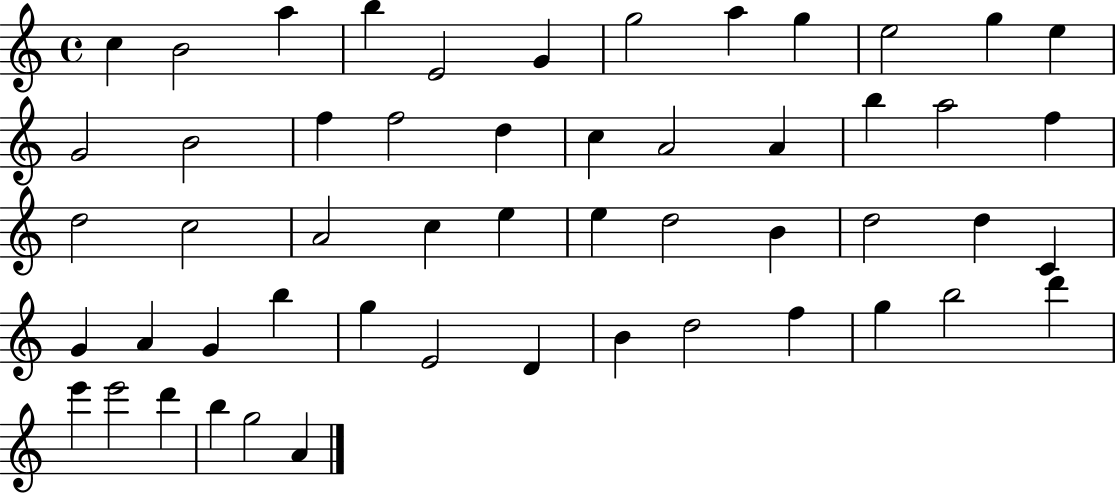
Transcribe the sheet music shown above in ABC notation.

X:1
T:
M:C
L:1/8
K:C
c2 B4 a2 | b2 E4 G2 | g4 a2 g2 | e4 g2 e2 |
G4 B4 | f2 f4 d2 | c2 A4 A2 | b2 a4 f2 |
d4 c4 | A4 c2 e2 | e2 d4 B2 | d4 d2 C2 |
G2 A2 G2 b2 | g2 E4 D2 | B2 d4 f2 | g2 b4 d'2 |
e'2 e'4 d'2 | b2 g4 A2 |]